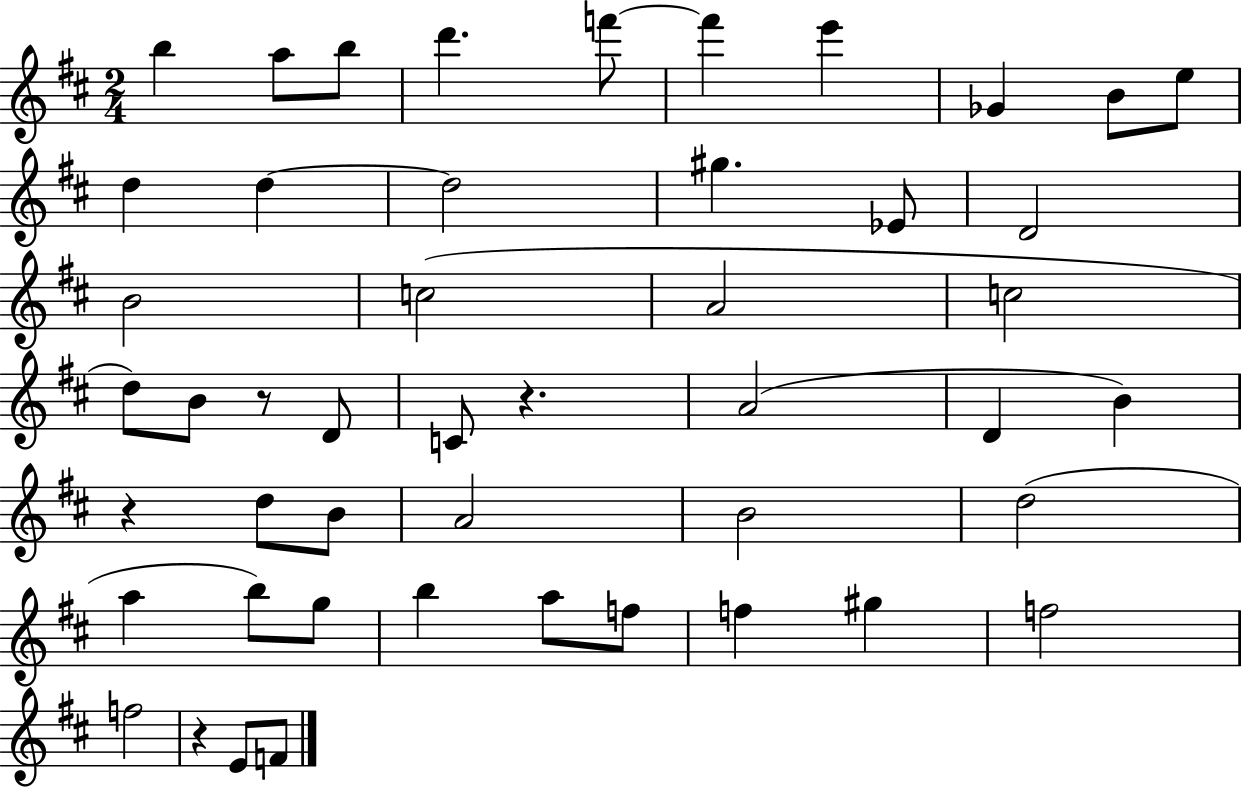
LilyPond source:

{
  \clef treble
  \numericTimeSignature
  \time 2/4
  \key d \major
  b''4 a''8 b''8 | d'''4. f'''8~ | f'''4 e'''4 | ges'4 b'8 e''8 | \break d''4 d''4~ | d''2 | gis''4. ees'8 | d'2 | \break b'2 | c''2( | a'2 | c''2 | \break d''8) b'8 r8 d'8 | c'8 r4. | a'2( | d'4 b'4) | \break r4 d''8 b'8 | a'2 | b'2 | d''2( | \break a''4 b''8) g''8 | b''4 a''8 f''8 | f''4 gis''4 | f''2 | \break f''2 | r4 e'8 f'8 | \bar "|."
}